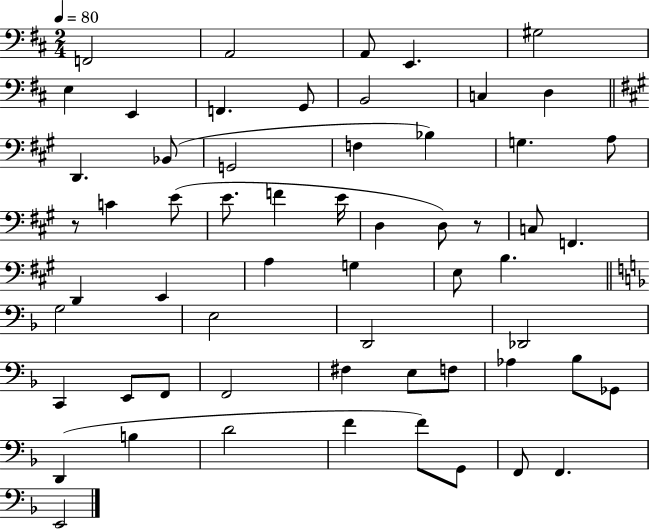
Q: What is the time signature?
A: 2/4